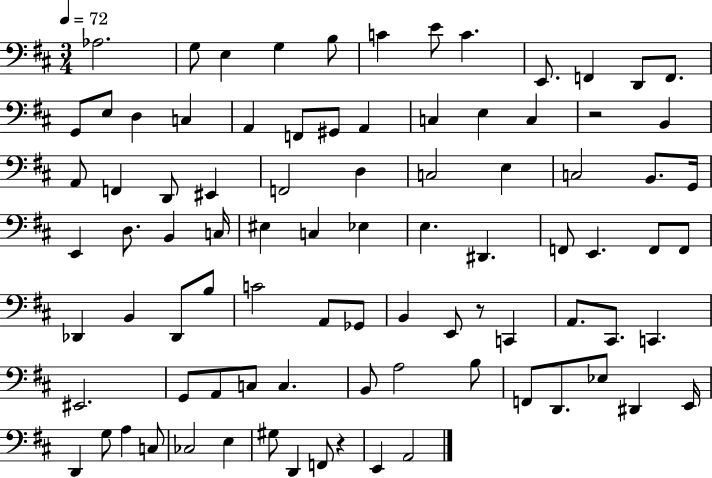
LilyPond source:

{
  \clef bass
  \numericTimeSignature
  \time 3/4
  \key d \major
  \tempo 4 = 72
  aes2. | g8 e4 g4 b8 | c'4 e'8 c'4. | e,8. f,4 d,8 f,8. | \break g,8 e8 d4 c4 | a,4 f,8 gis,8 a,4 | c4 e4 c4 | r2 b,4 | \break a,8 f,4 d,8 eis,4 | f,2 d4 | c2 e4 | c2 b,8. g,16 | \break e,4 d8. b,4 c16 | eis4 c4 ees4 | e4. dis,4. | f,8 e,4. f,8 f,8 | \break des,4 b,4 des,8 b8 | c'2 a,8 ges,8 | b,4 e,8 r8 c,4 | a,8. cis,8. c,4. | \break eis,2. | g,8 a,8 c8 c4. | b,8 a2 b8 | f,8 d,8. ees8 dis,4 e,16 | \break d,4 g8 a4 c8 | ces2 e4 | gis8 d,4 f,8 r4 | e,4 a,2 | \break \bar "|."
}